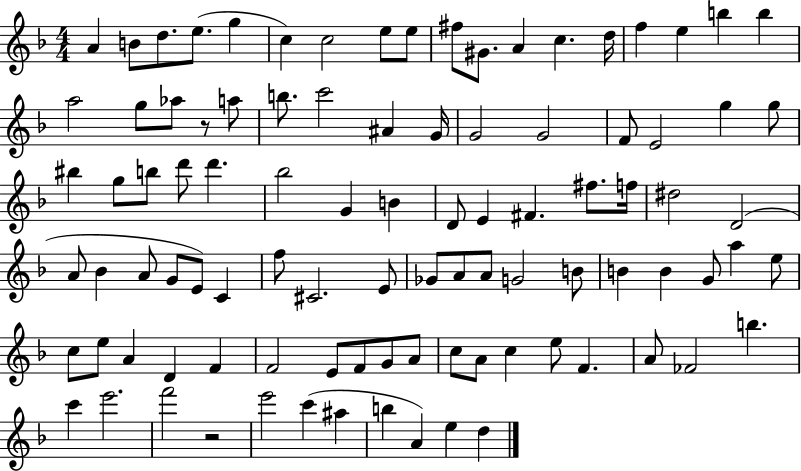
{
  \clef treble
  \numericTimeSignature
  \time 4/4
  \key f \major
  a'4 b'8 d''8. e''8.( g''4 | c''4) c''2 e''8 e''8 | fis''8 gis'8. a'4 c''4. d''16 | f''4 e''4 b''4 b''4 | \break a''2 g''8 aes''8 r8 a''8 | b''8. c'''2 ais'4 g'16 | g'2 g'2 | f'8 e'2 g''4 g''8 | \break bis''4 g''8 b''8 d'''8 d'''4. | bes''2 g'4 b'4 | d'8 e'4 fis'4. fis''8. f''16 | dis''2 d'2( | \break a'8 bes'4 a'8 g'8 e'8) c'4 | f''8 cis'2. e'8 | ges'8 a'8 a'8 g'2 b'8 | b'4 b'4 g'8 a''4 e''8 | \break c''8 e''8 a'4 d'4 f'4 | f'2 e'8 f'8 g'8 a'8 | c''8 a'8 c''4 e''8 f'4. | a'8 fes'2 b''4. | \break c'''4 e'''2. | f'''2 r2 | e'''2 c'''4( ais''4 | b''4 a'4) e''4 d''4 | \break \bar "|."
}